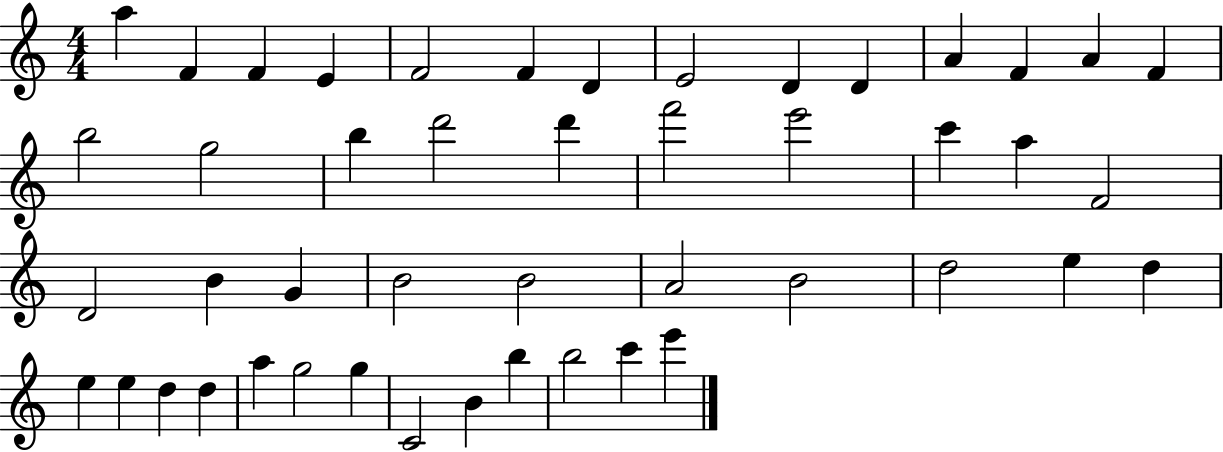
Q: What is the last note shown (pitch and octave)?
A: E6